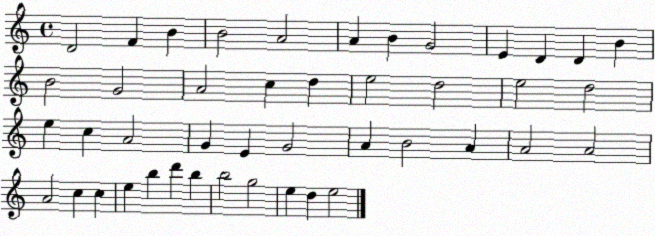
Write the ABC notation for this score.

X:1
T:
M:C
L:1/8
K:C
D4 F2 B2 | B4 A4 | A2 B2 G4 | E2 D2 D2 B2 |
B4 G4 | A4 c2 d2 | e4 d4 | e4 d4 |
e2 c2 A4 | G2 E2 G4 | A2 B4 A2 | A4 A4 |
A4 c2 c2 | e2 b2 d'2 b2 | b4 g4 | e2 d2 e4 |]